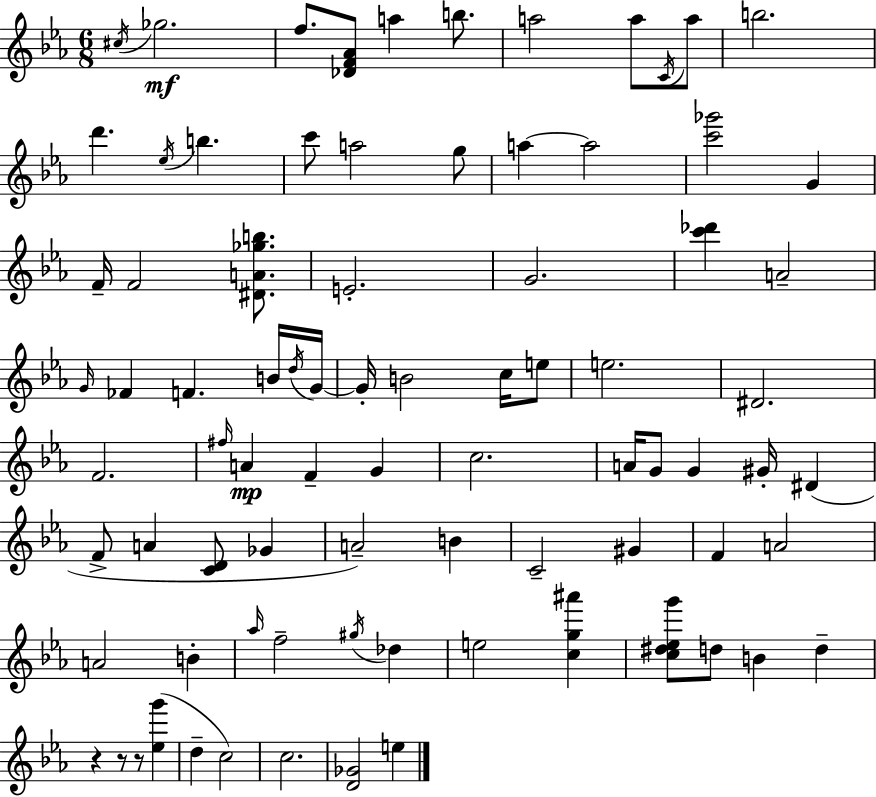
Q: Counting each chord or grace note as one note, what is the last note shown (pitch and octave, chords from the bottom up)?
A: E5